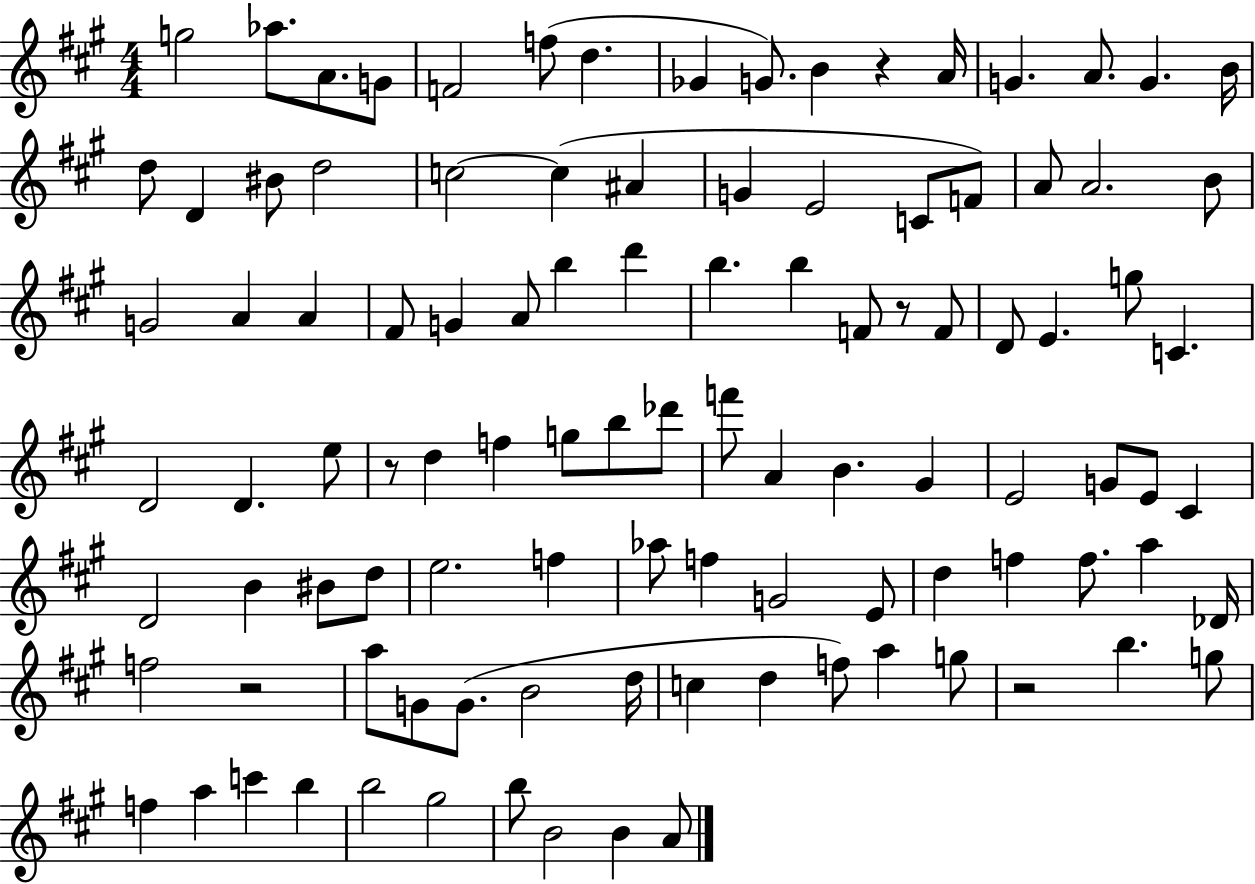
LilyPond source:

{
  \clef treble
  \numericTimeSignature
  \time 4/4
  \key a \major
  g''2 aes''8. a'8. g'8 | f'2 f''8( d''4. | ges'4 g'8.) b'4 r4 a'16 | g'4. a'8. g'4. b'16 | \break d''8 d'4 bis'8 d''2 | c''2~ c''4( ais'4 | g'4 e'2 c'8 f'8) | a'8 a'2. b'8 | \break g'2 a'4 a'4 | fis'8 g'4 a'8 b''4 d'''4 | b''4. b''4 f'8 r8 f'8 | d'8 e'4. g''8 c'4. | \break d'2 d'4. e''8 | r8 d''4 f''4 g''8 b''8 des'''8 | f'''8 a'4 b'4. gis'4 | e'2 g'8 e'8 cis'4 | \break d'2 b'4 bis'8 d''8 | e''2. f''4 | aes''8 f''4 g'2 e'8 | d''4 f''4 f''8. a''4 des'16 | \break f''2 r2 | a''8 g'8 g'8.( b'2 d''16 | c''4 d''4 f''8) a''4 g''8 | r2 b''4. g''8 | \break f''4 a''4 c'''4 b''4 | b''2 gis''2 | b''8 b'2 b'4 a'8 | \bar "|."
}